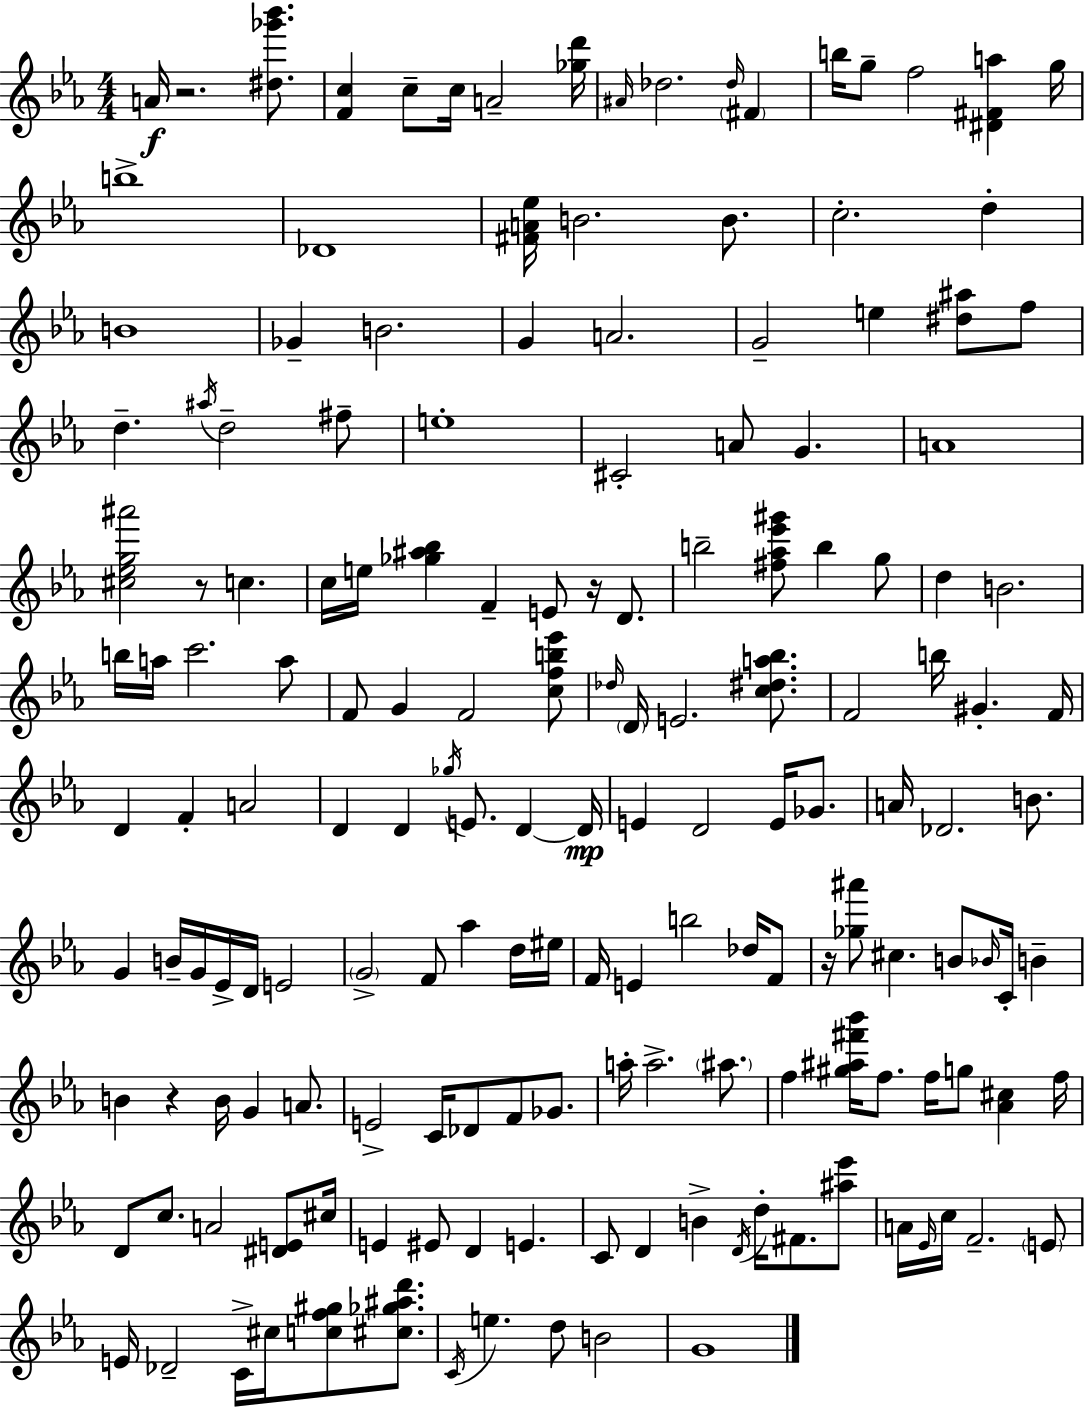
X:1
T:
M:4/4
L:1/8
K:Eb
!f!=A/2 z6 [^d_g'b']3/2 | [Fc]2 !tenuto!c c/2 !tenuto!=A4 [_gd']/2 | {^A/2} _d6 {_d/2} ^F2 | =b/2 !tenuto!g f4 [^D^F=a]2 g/2 |
!accent!=b8 | _D8 | [^F=Ae]/2 =B6 =B3/2 | .c6 .d2 |
=B8 | !tenuto!_G2 =B6 | G2 =A6 | !tenuto!G4 =e2 [^d^a] f |
!tenuto!d3 {/^a/2} !tenuto!d4 !tenuto!^f | .=e8 | .^C4 =A G3 | =A8 |
[^ceg^a']4 z =c3 | c/2 =e/2 [_g^ab]2 !tenuto!F2 =E z/2 D3/2 | !tenuto!=b4 [^fae'^g'] =b2 =g | d2 =B6 |
=b/2 =a/2 c'6 =a | F G2 F4 [cf=be'] | {_d/2} =D/2 =E6 [c^d=ab]3/2 | F4 =b/2 .^G3 F/2 |
D2 .F2 =A4 | D2 D2 {/_g/2} =E3/2 D2- !mp!D/2 | =E2 D4 =E/2 _G3/2 | =A/2 _D6 =B3/2 |
G2 !tenuto!=B/2 G/2 !accent!E/2 D/2 =E4 | !accent!G4 F a2 d/2 ^e/2 | F/2 =E2 =b4 _d/2 F | z/2 [_g^a'] ^c3 =B {_B/2} .=C/2 !tenuto!=B2 |
=B2 z2 =B/2 G2 =A3/2 | !accent!=E4 C/2 _D F _G3/2 | .=a/2 !accent!=a6 ^a3/2 | f2 [^g^a^f'b']/2 =f3/2 =f/2 =g [_A^c]2 =f/2 |
D c3/2 =A4 [^D=E] ^c/2 | =E2 ^E D2 =E3 | C D2 !accent!=B2 {/D/2} .d/2 ^F3/2 [^ae'] | =A/2 {E/2} c/2 !tenuto!F6 =E |
=E/2 !tenuto!_D4 !accent!C/2 ^c/2 [=cf^g] [^c_g^a=d']3/2 | {/C/2} =e3 d =B4 | G8 |]